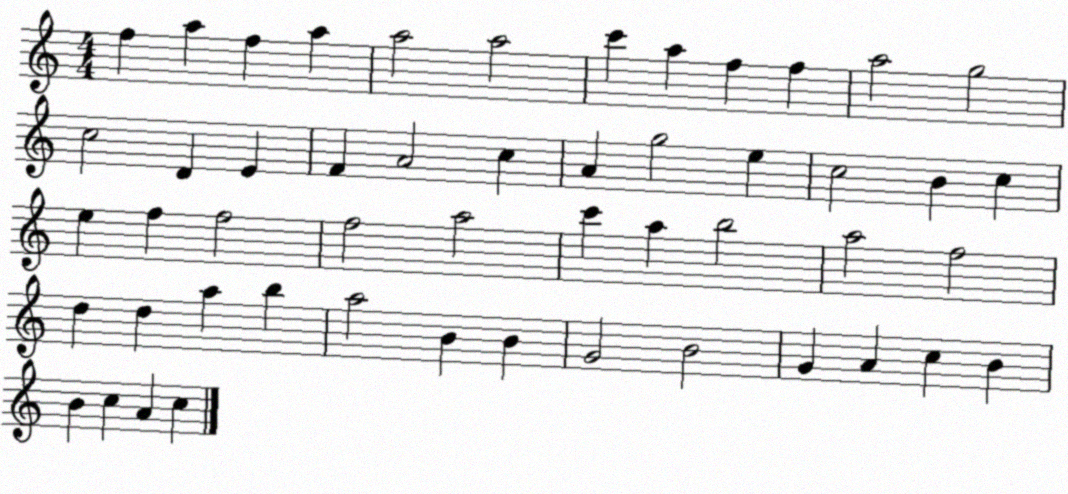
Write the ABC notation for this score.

X:1
T:
M:4/4
L:1/8
K:C
f2 a2 f2 a2 | a4 a4 | c'2 a2 f2 f2 | a4 g4 |
c4 D2 E2 | F2 A4 c2 | A2 g4 e2 | c4 B2 c2 |
e2 f2 f4 | f4 a4 | c'2 a2 b4 | a4 f4 |
d2 d2 a2 b2 | a4 B2 B2 | G4 B4 | G2 A2 c2 B2 |
B2 c2 A2 c2 |]